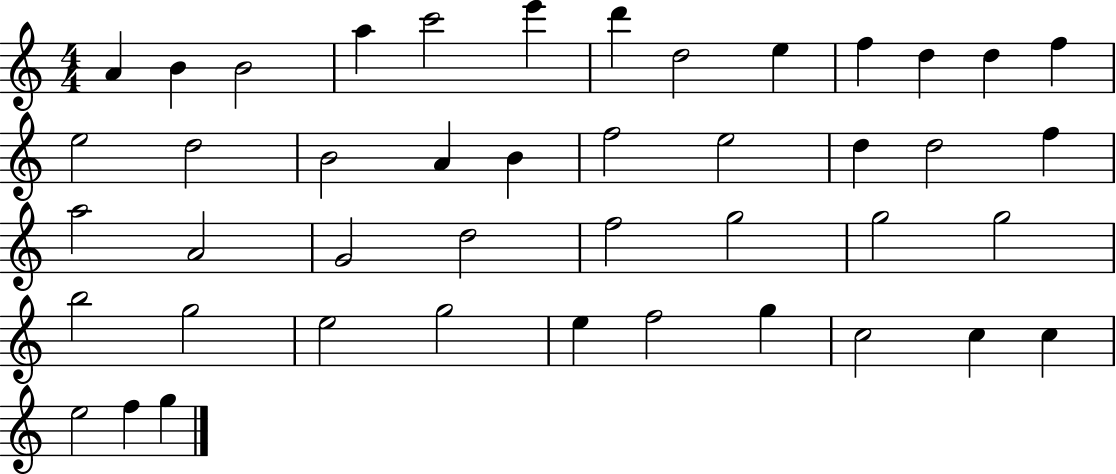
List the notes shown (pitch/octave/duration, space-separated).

A4/q B4/q B4/h A5/q C6/h E6/q D6/q D5/h E5/q F5/q D5/q D5/q F5/q E5/h D5/h B4/h A4/q B4/q F5/h E5/h D5/q D5/h F5/q A5/h A4/h G4/h D5/h F5/h G5/h G5/h G5/h B5/h G5/h E5/h G5/h E5/q F5/h G5/q C5/h C5/q C5/q E5/h F5/q G5/q